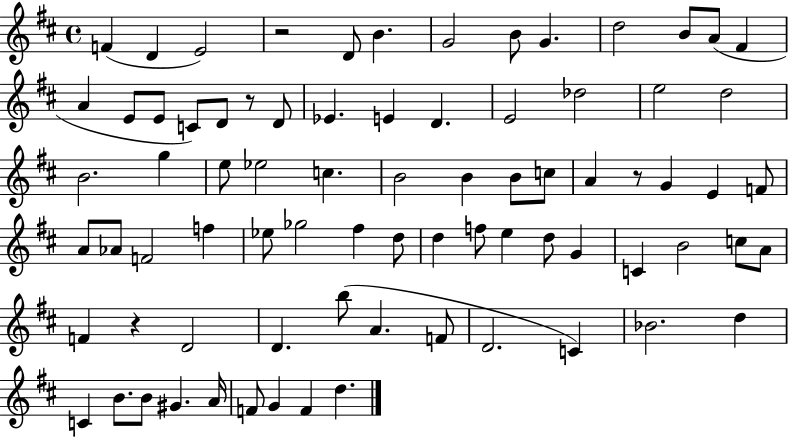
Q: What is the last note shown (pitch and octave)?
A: D5